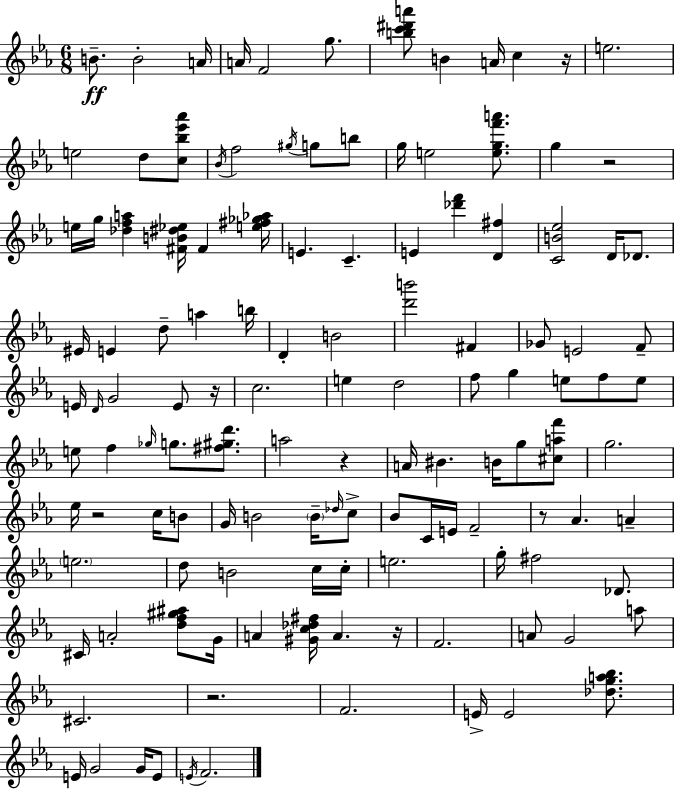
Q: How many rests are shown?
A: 8